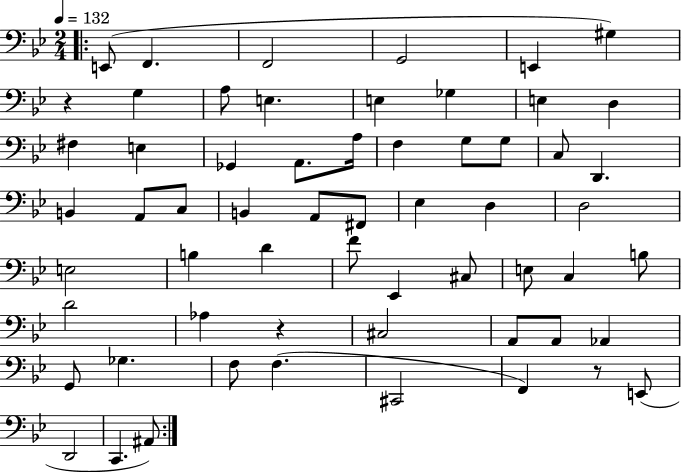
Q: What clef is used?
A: bass